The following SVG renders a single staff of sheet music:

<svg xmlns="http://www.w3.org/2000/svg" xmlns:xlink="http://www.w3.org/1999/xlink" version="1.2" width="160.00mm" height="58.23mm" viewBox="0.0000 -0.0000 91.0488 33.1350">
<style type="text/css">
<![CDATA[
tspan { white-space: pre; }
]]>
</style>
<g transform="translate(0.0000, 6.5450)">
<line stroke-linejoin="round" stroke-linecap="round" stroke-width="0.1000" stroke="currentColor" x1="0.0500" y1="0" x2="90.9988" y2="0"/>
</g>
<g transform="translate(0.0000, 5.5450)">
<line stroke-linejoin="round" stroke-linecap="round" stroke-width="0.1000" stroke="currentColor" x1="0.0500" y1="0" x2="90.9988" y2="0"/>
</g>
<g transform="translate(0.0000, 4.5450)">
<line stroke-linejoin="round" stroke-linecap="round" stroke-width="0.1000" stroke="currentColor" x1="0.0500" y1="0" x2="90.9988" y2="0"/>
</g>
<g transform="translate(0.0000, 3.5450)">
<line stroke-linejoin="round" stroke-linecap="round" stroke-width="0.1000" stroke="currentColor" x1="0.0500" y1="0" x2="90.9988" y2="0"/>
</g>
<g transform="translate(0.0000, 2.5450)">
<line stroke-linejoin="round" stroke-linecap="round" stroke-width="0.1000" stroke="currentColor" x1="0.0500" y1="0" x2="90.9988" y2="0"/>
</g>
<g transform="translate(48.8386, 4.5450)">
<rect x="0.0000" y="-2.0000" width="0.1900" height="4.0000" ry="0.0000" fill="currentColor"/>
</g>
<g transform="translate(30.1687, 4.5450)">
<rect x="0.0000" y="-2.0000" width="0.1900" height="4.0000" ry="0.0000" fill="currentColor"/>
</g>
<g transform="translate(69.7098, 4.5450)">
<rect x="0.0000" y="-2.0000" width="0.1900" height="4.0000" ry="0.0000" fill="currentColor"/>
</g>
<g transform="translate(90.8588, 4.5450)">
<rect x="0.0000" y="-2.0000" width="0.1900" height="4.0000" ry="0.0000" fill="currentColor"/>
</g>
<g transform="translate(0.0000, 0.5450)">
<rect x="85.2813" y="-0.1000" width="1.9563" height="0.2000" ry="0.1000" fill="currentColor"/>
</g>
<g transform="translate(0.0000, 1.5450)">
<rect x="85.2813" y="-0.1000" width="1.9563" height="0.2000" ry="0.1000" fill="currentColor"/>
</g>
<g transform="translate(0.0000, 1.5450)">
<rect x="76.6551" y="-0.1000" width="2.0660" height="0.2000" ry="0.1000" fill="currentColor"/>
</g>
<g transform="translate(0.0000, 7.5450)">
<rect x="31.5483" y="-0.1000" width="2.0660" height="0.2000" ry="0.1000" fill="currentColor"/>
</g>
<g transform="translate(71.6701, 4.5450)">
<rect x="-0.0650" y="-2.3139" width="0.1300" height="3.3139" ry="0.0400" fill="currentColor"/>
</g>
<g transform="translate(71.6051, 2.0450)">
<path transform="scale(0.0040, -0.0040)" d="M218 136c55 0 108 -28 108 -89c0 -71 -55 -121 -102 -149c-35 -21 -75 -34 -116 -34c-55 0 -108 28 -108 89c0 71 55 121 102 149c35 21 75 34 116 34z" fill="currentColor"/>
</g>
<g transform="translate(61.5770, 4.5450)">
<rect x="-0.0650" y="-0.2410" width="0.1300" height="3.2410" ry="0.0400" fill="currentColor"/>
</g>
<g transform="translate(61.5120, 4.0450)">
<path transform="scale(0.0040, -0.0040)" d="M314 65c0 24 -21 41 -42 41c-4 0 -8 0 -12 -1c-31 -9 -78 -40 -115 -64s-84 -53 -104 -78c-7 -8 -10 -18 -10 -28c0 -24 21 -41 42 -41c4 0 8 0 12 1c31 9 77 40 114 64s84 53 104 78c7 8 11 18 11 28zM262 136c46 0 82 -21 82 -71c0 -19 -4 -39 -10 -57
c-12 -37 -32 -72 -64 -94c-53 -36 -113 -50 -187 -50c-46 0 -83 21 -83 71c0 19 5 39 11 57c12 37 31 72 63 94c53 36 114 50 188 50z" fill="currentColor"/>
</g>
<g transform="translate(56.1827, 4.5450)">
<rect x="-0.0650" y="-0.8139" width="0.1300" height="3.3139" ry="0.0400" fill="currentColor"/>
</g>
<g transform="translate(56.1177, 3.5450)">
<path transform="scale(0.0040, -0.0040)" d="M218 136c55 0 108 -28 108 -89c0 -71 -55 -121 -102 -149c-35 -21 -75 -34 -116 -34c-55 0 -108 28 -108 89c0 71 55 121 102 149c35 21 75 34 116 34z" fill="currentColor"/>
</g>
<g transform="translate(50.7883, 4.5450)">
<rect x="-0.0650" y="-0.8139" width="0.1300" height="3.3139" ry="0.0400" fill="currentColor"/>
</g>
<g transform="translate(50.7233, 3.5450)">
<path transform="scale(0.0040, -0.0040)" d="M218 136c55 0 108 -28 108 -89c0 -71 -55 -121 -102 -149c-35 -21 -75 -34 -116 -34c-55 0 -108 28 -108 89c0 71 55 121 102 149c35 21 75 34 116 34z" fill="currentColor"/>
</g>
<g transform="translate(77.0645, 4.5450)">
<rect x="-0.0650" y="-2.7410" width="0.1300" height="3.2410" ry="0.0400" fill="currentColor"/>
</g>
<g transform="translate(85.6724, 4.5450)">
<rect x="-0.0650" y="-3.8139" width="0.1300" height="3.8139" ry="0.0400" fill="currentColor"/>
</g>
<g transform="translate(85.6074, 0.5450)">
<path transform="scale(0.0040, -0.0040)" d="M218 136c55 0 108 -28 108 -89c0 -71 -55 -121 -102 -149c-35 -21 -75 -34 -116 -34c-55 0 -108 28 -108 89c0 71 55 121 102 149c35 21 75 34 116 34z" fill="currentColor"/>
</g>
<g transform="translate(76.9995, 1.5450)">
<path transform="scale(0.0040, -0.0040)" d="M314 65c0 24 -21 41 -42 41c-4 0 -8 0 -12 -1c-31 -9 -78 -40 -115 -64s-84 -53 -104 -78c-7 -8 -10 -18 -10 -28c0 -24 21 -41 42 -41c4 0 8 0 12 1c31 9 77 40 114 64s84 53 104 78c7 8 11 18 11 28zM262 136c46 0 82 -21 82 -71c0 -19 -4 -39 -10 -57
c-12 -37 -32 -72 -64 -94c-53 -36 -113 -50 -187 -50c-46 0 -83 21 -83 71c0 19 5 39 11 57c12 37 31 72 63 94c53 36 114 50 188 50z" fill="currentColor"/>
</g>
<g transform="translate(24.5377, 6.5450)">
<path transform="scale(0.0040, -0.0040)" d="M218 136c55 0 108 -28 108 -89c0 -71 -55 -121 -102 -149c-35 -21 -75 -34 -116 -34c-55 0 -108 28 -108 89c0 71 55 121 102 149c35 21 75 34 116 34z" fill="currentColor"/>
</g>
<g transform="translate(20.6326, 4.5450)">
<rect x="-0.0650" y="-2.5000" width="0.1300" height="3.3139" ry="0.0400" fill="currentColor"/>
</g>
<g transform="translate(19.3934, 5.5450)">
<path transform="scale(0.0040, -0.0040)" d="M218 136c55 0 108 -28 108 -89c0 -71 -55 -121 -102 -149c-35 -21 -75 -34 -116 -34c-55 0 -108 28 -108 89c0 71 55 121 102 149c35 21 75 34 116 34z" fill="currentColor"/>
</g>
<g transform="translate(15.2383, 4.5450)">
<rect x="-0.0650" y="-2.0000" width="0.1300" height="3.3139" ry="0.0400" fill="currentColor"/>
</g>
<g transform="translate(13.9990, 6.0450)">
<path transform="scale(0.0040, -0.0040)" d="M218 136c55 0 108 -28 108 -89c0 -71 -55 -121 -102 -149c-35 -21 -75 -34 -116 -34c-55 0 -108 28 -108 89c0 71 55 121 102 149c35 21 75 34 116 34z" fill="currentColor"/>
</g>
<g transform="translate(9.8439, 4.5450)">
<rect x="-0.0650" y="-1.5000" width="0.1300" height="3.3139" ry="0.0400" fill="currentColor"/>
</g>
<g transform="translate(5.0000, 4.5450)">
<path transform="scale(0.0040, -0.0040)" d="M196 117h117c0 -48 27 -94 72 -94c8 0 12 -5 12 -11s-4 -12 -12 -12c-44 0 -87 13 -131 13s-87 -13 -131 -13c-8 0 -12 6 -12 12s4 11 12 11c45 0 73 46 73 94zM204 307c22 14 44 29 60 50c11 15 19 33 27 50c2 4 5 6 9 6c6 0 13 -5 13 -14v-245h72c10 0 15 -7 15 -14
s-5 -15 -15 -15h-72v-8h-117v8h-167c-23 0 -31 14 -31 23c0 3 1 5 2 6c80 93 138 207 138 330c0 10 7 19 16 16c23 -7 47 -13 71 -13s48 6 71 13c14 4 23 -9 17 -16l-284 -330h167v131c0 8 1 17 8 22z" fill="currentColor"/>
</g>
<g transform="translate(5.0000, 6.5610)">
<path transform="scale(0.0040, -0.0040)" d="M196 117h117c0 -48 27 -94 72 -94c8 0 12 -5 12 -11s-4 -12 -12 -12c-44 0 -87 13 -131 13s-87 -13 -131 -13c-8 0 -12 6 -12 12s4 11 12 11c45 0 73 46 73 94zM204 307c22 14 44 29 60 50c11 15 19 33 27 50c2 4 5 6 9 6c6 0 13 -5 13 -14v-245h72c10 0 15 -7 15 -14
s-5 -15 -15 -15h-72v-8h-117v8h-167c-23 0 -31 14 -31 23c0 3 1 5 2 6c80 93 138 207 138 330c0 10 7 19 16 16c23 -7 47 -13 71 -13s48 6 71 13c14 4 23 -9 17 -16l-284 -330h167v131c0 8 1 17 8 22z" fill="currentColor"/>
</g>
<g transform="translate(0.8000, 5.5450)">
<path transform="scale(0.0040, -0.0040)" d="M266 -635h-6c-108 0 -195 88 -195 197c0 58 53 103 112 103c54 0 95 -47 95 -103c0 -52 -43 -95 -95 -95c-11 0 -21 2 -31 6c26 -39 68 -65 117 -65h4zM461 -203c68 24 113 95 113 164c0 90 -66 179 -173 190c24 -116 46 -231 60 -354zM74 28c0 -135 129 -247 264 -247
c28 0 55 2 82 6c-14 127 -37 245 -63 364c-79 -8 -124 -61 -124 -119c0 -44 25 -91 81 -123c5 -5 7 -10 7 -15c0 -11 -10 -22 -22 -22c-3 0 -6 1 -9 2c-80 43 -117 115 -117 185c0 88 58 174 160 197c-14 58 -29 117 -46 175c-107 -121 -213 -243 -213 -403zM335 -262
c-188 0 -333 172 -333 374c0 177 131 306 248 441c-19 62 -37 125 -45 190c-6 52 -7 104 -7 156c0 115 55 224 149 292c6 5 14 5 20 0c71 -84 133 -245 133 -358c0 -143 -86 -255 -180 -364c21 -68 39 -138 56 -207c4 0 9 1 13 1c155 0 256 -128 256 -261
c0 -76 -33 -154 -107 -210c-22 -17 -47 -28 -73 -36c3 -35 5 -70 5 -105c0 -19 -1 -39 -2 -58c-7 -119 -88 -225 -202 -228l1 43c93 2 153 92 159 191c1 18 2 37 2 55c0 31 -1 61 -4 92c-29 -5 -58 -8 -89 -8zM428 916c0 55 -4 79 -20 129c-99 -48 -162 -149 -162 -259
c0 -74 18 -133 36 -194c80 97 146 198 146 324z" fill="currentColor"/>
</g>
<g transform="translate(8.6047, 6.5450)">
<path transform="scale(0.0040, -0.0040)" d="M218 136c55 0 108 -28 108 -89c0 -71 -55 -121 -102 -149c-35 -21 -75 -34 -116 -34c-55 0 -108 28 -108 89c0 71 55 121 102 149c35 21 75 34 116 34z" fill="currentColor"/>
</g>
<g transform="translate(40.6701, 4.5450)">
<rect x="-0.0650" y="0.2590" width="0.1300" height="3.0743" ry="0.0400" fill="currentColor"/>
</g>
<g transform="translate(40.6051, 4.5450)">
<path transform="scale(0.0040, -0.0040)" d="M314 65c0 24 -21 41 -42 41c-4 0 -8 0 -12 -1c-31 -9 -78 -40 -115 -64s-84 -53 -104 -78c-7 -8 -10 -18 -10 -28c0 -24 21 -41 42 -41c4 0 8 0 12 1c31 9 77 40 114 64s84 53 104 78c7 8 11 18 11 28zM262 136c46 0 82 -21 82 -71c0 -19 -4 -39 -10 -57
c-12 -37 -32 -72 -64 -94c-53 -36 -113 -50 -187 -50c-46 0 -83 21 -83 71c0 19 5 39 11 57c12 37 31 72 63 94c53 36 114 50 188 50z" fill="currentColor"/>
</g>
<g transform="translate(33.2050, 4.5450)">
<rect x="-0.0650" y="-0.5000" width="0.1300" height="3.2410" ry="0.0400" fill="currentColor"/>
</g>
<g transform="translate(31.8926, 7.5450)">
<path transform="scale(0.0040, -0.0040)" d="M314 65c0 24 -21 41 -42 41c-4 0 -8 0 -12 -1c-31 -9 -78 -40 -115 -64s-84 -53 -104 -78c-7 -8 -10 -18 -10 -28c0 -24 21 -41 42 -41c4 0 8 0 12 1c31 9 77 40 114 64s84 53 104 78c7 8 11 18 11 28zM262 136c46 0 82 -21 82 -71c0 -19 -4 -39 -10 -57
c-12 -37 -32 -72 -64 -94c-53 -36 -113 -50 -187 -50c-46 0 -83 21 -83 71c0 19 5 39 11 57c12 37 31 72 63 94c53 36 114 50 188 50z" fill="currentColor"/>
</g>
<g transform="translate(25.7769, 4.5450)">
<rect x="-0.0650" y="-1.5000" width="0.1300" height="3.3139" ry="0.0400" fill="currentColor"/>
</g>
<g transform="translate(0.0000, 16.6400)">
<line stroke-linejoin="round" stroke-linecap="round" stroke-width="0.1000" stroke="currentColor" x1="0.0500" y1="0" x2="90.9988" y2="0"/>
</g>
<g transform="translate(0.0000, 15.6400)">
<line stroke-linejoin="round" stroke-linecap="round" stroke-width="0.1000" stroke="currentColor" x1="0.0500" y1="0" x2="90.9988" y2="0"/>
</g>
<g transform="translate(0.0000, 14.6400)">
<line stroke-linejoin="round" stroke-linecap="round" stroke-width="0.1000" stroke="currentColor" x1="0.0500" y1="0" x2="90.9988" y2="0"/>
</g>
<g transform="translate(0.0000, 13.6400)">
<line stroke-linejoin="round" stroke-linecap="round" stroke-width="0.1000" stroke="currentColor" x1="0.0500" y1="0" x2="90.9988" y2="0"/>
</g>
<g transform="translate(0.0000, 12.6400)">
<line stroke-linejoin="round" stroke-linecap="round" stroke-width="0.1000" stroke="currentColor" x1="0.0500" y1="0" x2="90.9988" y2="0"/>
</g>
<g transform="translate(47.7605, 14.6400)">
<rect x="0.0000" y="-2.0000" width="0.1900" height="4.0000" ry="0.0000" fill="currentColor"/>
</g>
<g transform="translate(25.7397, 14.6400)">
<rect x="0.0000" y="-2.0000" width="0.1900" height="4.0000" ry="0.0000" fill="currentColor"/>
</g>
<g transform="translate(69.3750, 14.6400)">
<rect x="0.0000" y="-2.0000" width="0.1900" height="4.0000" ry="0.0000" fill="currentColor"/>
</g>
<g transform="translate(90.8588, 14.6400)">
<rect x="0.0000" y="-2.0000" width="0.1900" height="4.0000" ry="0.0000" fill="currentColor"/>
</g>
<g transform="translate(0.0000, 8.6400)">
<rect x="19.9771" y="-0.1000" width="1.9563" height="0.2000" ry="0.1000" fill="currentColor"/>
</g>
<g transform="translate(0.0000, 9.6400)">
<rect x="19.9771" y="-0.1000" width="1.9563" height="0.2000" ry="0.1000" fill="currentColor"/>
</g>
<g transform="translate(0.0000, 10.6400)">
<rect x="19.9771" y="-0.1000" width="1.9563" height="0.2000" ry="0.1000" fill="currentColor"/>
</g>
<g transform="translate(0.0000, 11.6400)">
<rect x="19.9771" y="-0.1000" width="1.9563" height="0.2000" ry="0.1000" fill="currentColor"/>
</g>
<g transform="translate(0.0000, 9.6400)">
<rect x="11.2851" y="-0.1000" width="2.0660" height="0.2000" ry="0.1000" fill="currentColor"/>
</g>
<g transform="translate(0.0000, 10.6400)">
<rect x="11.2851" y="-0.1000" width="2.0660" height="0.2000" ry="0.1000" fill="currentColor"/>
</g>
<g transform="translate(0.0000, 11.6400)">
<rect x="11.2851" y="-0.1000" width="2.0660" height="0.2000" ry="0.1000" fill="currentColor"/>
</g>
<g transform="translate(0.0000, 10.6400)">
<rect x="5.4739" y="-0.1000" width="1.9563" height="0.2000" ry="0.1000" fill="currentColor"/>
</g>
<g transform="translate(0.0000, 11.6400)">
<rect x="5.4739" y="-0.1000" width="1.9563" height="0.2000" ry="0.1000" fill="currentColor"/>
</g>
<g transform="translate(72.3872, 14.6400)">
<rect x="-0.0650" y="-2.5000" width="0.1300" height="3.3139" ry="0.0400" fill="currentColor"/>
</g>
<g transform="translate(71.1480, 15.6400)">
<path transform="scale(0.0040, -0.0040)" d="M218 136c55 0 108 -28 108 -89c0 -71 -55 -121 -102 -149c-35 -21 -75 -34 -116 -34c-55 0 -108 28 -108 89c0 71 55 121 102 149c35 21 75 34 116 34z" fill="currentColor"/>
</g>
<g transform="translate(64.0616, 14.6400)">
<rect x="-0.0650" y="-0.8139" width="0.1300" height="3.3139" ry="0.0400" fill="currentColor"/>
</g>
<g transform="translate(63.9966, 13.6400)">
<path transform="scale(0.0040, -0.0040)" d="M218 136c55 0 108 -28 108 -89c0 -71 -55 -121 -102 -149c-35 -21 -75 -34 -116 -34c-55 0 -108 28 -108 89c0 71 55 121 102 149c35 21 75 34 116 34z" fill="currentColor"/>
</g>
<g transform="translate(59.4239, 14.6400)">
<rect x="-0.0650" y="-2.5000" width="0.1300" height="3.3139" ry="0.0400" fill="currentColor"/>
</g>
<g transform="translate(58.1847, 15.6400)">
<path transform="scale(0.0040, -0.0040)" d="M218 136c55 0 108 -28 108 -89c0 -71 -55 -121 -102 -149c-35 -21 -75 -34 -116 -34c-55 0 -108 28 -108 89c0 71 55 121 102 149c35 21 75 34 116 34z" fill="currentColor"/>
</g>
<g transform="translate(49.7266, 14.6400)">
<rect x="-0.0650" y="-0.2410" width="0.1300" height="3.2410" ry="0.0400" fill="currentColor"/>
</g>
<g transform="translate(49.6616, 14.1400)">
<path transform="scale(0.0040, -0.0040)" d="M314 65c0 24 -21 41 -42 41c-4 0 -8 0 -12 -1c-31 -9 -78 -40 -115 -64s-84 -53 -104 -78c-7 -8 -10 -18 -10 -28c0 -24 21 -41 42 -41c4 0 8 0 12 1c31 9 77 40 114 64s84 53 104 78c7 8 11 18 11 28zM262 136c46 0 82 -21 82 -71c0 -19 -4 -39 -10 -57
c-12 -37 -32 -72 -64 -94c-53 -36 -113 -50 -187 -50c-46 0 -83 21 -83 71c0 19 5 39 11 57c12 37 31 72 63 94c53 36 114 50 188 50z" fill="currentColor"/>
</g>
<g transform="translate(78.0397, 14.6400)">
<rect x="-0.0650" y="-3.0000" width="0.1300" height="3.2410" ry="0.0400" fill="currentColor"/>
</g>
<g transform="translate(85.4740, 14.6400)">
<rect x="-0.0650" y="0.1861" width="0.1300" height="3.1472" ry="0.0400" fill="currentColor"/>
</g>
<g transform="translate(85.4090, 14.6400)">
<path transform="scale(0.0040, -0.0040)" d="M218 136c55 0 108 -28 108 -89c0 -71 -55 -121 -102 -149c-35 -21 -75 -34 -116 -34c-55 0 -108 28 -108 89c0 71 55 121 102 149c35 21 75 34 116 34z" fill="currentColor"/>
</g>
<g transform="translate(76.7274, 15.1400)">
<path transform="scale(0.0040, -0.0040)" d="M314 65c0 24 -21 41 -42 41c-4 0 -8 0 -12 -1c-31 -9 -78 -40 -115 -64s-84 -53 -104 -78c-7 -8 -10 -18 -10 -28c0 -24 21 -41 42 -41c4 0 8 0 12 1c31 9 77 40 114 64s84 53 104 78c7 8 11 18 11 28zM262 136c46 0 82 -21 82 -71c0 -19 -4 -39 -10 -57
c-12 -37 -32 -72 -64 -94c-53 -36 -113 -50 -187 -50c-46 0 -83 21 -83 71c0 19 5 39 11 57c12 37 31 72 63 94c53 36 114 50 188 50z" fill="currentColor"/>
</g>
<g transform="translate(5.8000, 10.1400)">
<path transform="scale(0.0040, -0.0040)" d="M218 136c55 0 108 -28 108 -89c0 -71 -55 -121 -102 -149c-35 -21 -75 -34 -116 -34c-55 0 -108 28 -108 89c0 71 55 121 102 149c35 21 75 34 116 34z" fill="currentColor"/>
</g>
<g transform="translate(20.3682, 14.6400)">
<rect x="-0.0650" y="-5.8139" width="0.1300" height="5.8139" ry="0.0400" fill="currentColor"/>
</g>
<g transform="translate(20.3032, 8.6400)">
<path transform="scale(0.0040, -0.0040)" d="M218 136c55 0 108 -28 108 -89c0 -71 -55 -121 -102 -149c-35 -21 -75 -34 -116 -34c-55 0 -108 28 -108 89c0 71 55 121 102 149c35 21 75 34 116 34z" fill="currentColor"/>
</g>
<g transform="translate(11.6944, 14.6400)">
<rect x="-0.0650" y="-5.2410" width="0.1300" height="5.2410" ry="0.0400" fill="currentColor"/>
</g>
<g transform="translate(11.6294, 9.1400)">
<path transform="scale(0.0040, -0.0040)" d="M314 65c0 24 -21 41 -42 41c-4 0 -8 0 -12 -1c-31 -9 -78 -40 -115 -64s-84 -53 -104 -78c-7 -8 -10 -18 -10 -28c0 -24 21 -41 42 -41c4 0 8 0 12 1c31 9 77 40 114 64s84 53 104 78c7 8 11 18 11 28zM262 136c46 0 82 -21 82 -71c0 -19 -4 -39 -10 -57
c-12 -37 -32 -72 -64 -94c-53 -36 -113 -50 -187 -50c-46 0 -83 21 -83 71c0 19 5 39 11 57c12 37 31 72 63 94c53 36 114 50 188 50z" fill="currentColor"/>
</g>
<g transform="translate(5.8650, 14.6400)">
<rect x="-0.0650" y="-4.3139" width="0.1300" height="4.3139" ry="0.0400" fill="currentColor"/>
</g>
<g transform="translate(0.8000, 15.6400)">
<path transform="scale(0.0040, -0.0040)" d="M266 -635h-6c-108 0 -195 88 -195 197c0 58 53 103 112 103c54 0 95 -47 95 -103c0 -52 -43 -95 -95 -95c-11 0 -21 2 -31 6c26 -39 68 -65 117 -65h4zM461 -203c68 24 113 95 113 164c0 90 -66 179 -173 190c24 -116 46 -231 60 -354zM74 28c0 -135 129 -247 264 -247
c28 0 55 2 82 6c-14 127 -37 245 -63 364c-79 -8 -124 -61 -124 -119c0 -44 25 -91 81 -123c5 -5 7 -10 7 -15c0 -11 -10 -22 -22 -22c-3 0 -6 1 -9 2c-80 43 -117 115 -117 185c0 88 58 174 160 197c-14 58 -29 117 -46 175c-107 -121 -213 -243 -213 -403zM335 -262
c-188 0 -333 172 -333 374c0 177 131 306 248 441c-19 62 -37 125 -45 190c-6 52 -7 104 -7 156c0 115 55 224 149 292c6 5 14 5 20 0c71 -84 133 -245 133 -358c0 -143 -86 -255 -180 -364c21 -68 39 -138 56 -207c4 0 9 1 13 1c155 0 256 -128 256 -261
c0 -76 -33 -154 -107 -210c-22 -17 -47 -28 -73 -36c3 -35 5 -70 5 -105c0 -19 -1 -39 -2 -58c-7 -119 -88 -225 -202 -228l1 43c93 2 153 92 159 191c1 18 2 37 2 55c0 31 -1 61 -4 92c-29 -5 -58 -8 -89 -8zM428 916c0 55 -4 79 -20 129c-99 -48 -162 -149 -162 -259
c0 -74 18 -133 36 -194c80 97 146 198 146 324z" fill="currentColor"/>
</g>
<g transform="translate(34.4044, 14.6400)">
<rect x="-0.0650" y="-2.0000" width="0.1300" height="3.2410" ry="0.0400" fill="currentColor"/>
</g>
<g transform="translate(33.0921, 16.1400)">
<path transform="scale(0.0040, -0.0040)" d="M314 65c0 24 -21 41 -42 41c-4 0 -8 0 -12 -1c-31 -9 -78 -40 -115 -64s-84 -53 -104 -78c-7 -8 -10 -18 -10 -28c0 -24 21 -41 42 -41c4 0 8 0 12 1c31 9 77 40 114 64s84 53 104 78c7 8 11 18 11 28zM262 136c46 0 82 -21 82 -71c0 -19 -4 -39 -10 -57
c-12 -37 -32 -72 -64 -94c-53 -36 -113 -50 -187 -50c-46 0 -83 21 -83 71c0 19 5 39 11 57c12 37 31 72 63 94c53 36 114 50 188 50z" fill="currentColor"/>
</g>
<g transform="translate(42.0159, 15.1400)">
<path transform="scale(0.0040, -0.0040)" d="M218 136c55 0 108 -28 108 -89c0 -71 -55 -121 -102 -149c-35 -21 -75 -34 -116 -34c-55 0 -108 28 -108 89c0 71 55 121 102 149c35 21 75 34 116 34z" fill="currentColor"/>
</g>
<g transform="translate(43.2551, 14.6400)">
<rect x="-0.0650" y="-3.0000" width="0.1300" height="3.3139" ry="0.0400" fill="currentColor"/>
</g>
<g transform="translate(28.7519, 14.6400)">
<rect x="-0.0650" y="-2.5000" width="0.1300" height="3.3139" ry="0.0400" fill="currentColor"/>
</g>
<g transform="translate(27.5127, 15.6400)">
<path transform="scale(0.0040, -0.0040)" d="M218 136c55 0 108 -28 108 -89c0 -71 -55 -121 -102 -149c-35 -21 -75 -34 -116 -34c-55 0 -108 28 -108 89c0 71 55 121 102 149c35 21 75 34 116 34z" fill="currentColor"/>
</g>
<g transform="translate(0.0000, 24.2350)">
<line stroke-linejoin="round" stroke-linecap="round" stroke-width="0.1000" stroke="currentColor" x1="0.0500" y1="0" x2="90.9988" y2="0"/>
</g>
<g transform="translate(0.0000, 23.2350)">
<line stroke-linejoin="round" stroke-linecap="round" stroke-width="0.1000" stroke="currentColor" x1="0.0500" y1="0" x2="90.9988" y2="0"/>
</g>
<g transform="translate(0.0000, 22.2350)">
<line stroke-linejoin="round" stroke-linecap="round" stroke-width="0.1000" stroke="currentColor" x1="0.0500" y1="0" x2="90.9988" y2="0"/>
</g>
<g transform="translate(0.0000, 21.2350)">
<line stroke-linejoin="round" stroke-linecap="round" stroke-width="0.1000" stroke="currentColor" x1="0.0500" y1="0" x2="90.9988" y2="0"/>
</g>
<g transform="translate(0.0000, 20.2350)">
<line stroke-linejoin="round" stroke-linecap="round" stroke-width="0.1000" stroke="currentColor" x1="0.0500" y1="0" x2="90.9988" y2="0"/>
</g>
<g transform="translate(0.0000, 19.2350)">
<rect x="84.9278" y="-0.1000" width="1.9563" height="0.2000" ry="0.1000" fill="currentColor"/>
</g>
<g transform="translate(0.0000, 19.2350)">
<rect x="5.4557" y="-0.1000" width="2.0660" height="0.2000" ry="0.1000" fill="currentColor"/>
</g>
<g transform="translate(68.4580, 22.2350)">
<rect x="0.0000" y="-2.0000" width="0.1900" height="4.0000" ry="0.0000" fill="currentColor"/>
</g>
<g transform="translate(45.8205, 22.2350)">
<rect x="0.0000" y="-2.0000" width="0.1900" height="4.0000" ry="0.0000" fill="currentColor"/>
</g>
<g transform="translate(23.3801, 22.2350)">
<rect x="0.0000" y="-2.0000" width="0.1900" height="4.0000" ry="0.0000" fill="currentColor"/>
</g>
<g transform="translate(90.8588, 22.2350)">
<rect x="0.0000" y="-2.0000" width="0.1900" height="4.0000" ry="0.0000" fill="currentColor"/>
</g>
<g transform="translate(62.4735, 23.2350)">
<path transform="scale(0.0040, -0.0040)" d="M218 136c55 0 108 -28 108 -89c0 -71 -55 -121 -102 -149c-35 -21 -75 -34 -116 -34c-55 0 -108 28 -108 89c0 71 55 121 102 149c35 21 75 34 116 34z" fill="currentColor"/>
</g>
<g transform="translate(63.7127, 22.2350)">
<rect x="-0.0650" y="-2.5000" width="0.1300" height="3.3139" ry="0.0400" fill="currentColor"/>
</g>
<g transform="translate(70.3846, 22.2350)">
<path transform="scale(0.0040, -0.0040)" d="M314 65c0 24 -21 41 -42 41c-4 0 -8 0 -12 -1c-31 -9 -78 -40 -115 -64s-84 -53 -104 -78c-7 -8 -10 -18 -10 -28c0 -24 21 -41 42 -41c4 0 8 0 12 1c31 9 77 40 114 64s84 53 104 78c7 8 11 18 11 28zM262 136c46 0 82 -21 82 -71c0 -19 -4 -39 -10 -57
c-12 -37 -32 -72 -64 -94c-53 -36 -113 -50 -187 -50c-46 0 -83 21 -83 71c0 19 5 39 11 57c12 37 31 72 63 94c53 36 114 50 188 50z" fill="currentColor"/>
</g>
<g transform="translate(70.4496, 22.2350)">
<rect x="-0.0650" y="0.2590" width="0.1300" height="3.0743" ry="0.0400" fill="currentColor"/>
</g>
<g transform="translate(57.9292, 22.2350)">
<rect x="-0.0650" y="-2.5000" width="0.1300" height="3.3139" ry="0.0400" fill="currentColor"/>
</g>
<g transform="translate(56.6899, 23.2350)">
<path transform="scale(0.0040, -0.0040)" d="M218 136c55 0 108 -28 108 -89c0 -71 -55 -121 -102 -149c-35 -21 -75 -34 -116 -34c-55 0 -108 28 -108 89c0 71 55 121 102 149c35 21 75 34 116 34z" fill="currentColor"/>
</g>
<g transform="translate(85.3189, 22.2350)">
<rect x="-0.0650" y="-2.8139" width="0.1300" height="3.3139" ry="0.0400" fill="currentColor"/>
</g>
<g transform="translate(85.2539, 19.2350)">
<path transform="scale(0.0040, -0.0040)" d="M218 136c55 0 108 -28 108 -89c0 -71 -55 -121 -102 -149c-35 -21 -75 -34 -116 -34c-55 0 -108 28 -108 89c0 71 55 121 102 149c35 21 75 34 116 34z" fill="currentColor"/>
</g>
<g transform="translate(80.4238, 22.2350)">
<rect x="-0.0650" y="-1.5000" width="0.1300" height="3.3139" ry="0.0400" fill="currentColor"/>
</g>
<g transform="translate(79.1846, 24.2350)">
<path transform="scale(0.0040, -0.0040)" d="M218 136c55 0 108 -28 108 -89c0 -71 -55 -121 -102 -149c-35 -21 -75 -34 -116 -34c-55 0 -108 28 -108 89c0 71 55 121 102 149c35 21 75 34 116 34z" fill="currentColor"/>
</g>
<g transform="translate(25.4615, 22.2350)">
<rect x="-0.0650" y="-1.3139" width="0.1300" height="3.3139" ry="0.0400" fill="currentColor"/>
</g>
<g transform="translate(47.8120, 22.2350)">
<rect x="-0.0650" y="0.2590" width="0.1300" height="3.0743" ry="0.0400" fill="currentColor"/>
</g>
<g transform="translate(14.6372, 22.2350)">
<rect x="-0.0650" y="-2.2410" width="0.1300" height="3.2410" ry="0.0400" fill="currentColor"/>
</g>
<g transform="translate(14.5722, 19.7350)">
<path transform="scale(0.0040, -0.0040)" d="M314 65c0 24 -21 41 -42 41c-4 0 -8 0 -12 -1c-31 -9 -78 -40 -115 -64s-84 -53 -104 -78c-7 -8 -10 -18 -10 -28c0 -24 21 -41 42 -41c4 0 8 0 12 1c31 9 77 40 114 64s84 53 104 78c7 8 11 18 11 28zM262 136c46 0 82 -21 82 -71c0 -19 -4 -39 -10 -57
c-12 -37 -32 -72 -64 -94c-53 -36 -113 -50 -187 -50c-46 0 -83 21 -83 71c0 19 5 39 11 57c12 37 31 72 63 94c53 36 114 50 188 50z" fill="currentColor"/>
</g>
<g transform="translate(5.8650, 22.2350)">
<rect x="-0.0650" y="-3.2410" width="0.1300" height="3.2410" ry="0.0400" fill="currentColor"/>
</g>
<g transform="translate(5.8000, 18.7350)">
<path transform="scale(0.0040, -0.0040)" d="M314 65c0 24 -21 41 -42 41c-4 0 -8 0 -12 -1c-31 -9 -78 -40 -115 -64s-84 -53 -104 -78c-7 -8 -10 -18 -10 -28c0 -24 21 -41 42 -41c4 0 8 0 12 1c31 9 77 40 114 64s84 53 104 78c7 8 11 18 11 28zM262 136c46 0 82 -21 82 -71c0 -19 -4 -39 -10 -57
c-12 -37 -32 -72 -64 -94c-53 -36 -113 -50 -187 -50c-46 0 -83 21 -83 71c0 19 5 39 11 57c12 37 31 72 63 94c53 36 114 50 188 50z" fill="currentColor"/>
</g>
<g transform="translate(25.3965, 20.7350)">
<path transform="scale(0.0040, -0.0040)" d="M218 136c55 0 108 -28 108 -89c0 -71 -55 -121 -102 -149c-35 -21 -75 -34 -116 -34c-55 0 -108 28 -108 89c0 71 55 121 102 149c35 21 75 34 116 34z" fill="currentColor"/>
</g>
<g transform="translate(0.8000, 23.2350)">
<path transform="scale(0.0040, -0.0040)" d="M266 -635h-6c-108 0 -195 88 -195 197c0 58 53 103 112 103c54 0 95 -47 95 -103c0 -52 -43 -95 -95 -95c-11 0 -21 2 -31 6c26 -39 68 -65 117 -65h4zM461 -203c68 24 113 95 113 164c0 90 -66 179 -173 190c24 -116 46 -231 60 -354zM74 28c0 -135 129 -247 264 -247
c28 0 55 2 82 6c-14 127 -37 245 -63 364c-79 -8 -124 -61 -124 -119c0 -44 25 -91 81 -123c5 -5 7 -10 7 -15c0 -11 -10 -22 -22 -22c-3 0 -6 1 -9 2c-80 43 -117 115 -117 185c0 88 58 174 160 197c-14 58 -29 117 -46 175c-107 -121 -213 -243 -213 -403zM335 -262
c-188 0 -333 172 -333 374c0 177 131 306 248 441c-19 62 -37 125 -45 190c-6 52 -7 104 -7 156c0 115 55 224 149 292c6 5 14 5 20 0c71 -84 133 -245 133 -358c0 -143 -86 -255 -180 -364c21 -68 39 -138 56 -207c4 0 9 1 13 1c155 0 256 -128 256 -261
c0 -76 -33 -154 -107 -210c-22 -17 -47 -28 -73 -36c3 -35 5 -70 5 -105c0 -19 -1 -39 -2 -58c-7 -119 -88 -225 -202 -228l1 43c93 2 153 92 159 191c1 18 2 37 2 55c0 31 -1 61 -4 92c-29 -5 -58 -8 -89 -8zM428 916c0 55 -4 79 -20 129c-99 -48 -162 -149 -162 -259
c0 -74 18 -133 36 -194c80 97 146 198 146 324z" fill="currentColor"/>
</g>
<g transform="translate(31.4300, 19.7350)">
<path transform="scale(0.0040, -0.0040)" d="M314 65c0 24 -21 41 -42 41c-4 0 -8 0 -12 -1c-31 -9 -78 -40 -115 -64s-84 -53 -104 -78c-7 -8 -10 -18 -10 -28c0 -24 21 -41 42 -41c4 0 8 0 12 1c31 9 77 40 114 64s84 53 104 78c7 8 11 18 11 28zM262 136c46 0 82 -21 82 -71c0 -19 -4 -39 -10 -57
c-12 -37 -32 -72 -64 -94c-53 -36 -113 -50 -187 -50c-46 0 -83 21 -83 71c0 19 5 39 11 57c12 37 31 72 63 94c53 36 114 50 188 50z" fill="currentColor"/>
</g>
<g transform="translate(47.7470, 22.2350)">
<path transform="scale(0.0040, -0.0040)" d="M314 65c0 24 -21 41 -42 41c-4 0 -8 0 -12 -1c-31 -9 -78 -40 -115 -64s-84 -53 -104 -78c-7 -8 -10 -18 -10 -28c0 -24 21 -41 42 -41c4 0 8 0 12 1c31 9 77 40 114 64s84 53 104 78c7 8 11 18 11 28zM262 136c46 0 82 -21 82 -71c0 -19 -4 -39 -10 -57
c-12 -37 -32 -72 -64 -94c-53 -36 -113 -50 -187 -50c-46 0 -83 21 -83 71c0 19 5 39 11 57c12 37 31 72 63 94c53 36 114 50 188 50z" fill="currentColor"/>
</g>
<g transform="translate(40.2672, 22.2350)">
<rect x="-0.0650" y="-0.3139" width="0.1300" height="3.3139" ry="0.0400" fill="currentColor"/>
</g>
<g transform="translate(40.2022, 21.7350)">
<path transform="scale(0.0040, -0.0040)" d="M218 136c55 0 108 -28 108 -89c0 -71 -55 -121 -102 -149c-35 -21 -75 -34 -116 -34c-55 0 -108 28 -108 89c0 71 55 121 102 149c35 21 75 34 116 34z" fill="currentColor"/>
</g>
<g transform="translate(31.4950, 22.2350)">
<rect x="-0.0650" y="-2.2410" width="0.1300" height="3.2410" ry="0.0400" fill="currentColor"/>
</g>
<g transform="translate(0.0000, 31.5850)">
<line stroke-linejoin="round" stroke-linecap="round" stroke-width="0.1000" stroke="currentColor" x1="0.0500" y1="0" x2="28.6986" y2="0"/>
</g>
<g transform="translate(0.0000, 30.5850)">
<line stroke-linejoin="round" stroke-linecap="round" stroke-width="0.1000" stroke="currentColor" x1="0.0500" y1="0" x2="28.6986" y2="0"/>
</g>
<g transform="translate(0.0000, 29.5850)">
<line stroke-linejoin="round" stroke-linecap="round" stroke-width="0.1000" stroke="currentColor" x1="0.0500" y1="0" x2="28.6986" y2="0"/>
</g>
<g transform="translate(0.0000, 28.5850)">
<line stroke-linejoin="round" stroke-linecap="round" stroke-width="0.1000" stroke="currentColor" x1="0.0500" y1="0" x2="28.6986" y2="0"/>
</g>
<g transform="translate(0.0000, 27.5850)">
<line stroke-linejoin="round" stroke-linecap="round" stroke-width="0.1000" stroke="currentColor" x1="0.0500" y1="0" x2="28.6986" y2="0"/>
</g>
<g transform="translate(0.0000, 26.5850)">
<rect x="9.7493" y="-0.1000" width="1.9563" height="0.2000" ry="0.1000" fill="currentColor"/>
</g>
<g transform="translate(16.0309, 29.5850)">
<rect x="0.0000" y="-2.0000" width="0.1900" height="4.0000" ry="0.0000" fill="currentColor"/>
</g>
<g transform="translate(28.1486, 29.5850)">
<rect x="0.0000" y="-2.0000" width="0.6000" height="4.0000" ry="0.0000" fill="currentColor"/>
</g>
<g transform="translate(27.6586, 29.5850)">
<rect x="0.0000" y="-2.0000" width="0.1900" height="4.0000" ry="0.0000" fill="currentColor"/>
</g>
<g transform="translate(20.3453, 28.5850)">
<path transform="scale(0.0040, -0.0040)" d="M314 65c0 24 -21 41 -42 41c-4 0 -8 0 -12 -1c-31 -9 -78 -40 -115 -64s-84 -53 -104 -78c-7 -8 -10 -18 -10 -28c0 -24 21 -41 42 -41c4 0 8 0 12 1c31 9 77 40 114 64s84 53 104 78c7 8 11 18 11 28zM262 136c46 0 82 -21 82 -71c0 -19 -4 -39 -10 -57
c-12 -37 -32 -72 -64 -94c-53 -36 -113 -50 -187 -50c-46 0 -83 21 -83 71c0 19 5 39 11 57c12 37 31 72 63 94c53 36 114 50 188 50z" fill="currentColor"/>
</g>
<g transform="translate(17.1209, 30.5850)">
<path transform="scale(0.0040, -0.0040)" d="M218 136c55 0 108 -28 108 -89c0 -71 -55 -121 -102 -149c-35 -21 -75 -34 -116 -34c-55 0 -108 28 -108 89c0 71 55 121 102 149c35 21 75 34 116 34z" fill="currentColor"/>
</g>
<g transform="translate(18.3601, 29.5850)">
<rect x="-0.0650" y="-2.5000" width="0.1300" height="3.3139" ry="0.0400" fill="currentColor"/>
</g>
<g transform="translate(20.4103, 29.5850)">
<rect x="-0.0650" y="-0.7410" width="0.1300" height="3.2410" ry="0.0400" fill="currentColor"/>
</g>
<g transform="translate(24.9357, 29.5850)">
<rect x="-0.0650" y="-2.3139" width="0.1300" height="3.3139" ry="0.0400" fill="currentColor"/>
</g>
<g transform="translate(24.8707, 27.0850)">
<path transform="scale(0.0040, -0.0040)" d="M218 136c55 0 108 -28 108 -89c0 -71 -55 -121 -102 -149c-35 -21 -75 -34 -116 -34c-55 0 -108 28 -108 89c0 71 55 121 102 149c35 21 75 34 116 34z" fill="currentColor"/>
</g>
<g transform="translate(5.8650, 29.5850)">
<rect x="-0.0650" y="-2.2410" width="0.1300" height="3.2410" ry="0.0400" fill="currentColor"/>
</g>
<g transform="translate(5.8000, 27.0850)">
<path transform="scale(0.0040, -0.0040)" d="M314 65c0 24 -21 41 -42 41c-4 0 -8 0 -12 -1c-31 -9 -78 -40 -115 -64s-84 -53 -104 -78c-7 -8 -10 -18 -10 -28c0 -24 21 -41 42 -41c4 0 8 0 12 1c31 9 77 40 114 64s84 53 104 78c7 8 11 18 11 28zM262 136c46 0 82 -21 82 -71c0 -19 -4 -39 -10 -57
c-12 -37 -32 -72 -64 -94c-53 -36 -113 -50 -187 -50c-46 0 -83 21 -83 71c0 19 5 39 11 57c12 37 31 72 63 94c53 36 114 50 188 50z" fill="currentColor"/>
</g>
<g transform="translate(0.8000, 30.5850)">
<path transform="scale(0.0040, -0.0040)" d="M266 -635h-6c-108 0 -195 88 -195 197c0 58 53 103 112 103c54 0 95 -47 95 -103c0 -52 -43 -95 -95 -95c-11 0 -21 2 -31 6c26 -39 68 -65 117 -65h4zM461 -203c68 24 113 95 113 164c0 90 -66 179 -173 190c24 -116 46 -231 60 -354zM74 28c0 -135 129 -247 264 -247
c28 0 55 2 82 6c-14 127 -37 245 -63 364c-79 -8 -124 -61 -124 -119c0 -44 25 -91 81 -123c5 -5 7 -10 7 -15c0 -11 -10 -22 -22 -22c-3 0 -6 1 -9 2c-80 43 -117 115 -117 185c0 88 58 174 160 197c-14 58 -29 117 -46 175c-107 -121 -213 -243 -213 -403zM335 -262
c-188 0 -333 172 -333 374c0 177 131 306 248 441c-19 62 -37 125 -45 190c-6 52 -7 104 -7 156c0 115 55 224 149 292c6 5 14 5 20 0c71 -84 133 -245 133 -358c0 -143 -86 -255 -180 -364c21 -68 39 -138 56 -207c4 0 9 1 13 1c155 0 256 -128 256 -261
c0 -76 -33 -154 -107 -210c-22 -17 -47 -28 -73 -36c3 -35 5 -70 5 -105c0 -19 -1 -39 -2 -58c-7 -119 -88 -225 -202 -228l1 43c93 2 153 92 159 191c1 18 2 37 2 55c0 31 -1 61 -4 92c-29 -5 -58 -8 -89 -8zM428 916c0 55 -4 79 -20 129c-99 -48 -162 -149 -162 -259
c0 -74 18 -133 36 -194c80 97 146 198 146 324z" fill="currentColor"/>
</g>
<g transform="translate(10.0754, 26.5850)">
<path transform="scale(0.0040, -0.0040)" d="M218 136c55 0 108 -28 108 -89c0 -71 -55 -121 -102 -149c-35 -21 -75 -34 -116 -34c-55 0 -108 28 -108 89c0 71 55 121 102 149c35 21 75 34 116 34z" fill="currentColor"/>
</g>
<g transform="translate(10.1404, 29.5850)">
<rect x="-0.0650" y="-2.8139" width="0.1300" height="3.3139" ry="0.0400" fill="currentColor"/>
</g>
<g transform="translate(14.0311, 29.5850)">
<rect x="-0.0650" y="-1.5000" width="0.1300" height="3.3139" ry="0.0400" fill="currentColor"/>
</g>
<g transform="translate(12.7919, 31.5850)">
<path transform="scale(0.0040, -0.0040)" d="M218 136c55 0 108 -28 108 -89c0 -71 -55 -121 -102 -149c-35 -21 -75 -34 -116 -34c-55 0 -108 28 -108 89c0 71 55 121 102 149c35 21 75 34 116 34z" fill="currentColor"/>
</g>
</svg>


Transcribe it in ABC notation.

X:1
T:
M:4/4
L:1/8
K:C
E2 F2 G2 E2 | C4 B4 | d2 d2 c4 | g2 a4 c'2 |
d'2 f'4 g'2 | G2 F4 A2 | c4 G2 d2 | G2 A4 B2 |
b4 g4 | e2 g4 c2 | B4 G2 G2 | B4 E2 a2 |
g4 a2 E2 | G2 d4 g2 |]